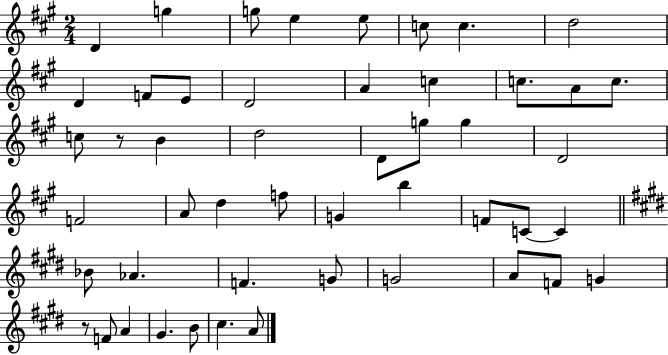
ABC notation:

X:1
T:
M:2/4
L:1/8
K:A
D2 =g2 | =g e2 e | =c =c3 | d4 |
D2 =F E | D4 | A2 =c2 | =c3/2 A =c3/2 |
=c z B2 | d4 | D =g =g2 | D4 |
=F4 | A d2 =f | =G2 b2 | =F =C- =C2 ||
K:E
_B _A3 | =F3 =G | =G4 | A =F =G2 |
z =F A2 | G3 B | c3 A |]